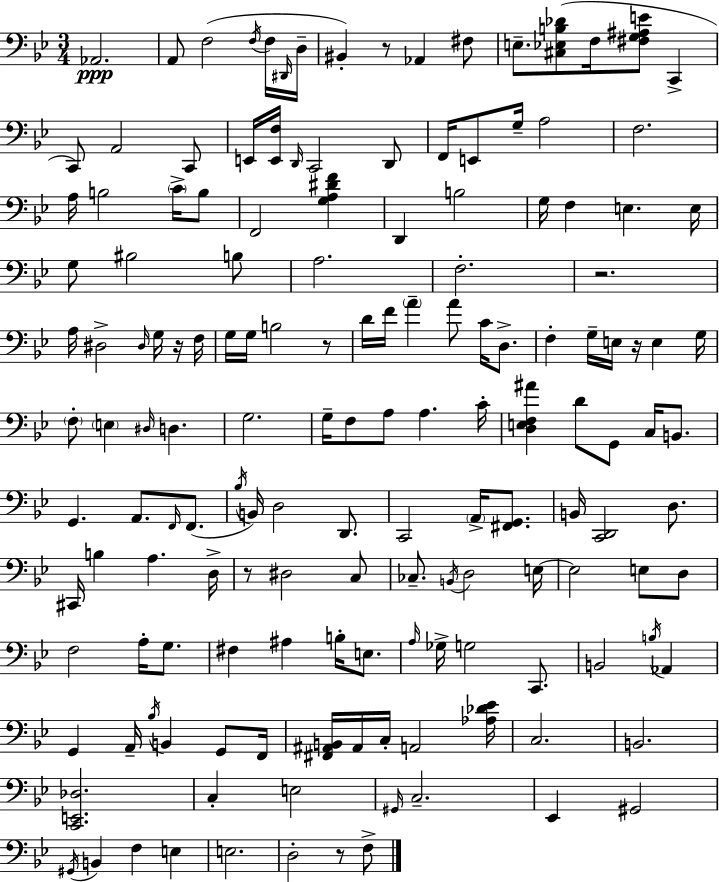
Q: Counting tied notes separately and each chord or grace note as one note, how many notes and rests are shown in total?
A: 154